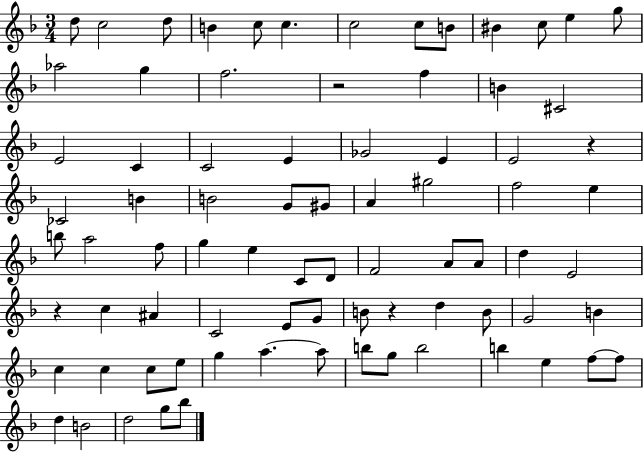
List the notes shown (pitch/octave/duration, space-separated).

D5/e C5/h D5/e B4/q C5/e C5/q. C5/h C5/e B4/e B#4/q C5/e E5/q G5/e Ab5/h G5/q F5/h. R/h F5/q B4/q C#4/h E4/h C4/q C4/h E4/q Gb4/h E4/q E4/h R/q Cb4/h B4/q B4/h G4/e G#4/e A4/q G#5/h F5/h E5/q B5/e A5/h F5/e G5/q E5/q C4/e D4/e F4/h A4/e A4/e D5/q E4/h R/q C5/q A#4/q C4/h E4/e G4/e B4/e R/q D5/q B4/e G4/h B4/q C5/q C5/q C5/e E5/e G5/q A5/q. A5/e B5/e G5/e B5/h B5/q E5/q F5/e F5/e D5/q B4/h D5/h G5/e Bb5/e